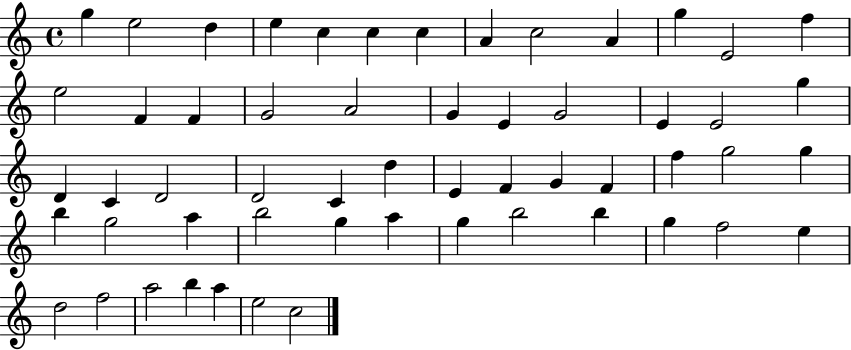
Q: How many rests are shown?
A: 0